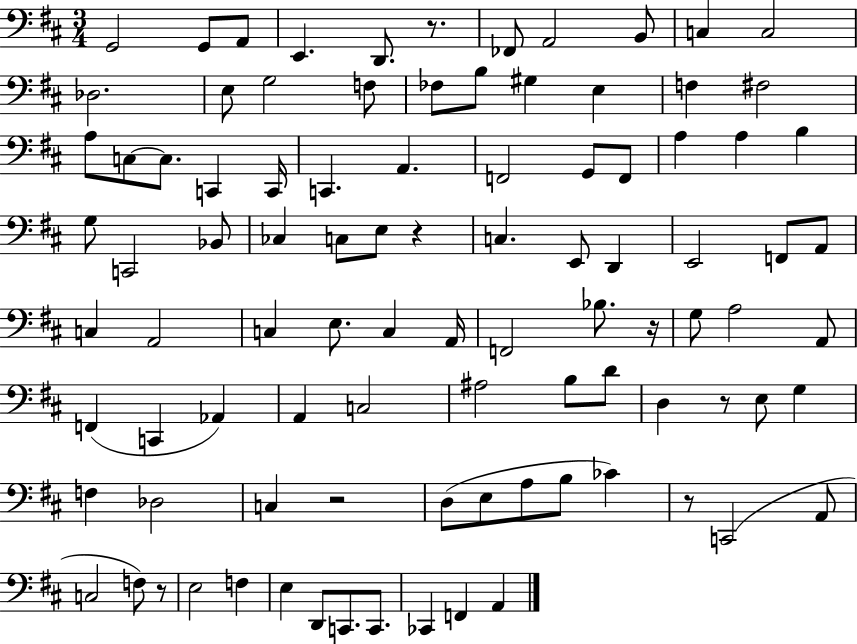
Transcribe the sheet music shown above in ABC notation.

X:1
T:
M:3/4
L:1/8
K:D clef=bass
G,,4 G,, A,, | E,,3 D,,3/2 z3/2 | _F,, A,,4 B,, | =C,2 =C,4 |
_D,6 | E, G,4 =F, | _F, B, ^G,2 E,2 | =F,2 ^F,4 |
A, =C,- =C,3/2 =C,,2 =C,,/2 | =C,,3 A,,3 | =F,,4 G,, =F,, | A,2 A,2 B,2 |
G, =C,,4 _B,, | _C,2 =C, E, z2 | =C,3 E,, D,,2 | E,,4 =F,, A,, |
=C,2 A,,4 | =C,2 E,3/2 =C,2 A,,/2 | =F,,4 _B,3/2 z/2 | G, A,4 A,, |
(=F,,2 =C,,2 _A,,2) | A,,2 =C,4 | ^A,4 B, D | D,2 z E, G,2 |
=F,2 _D,4 | =C,2 z4 | (D, E, A, B, _C2) | z (=C,,4 A,, |
=C,4 =F,) z | E,4 =F,2 | E,2 D,, =C,,3/2 =C,,3/2 | _C,,2 =F,,2 A,,2 |]